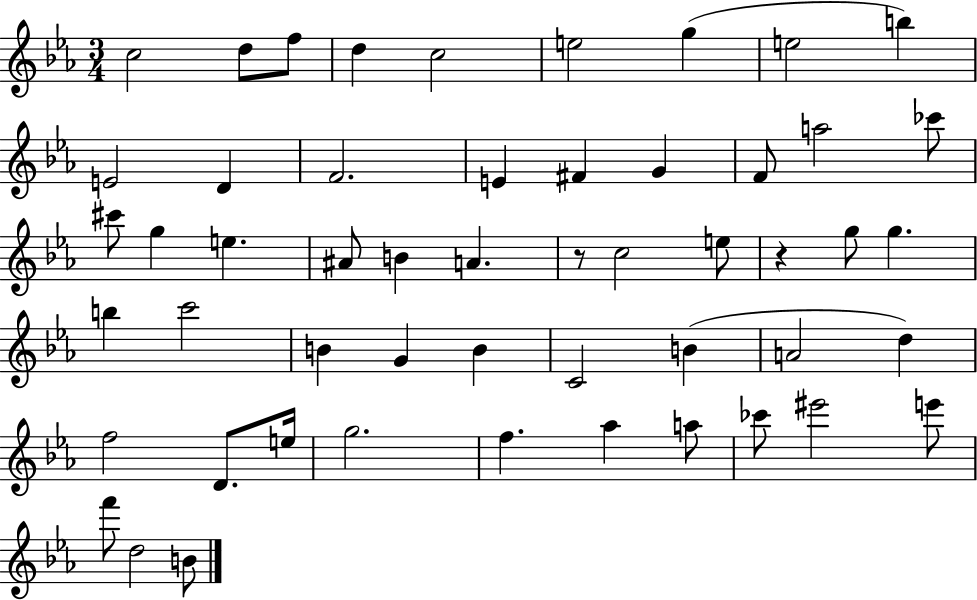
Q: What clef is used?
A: treble